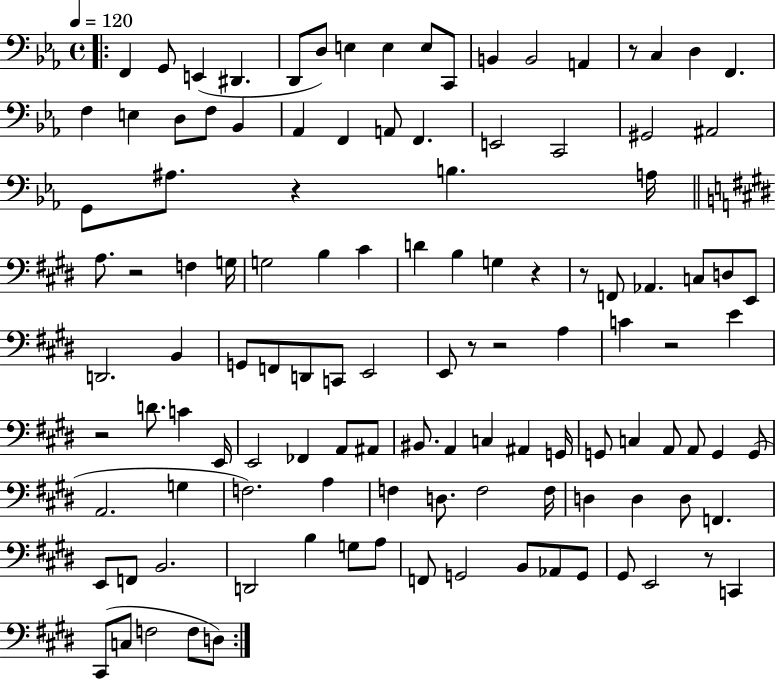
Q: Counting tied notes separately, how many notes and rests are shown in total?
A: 118